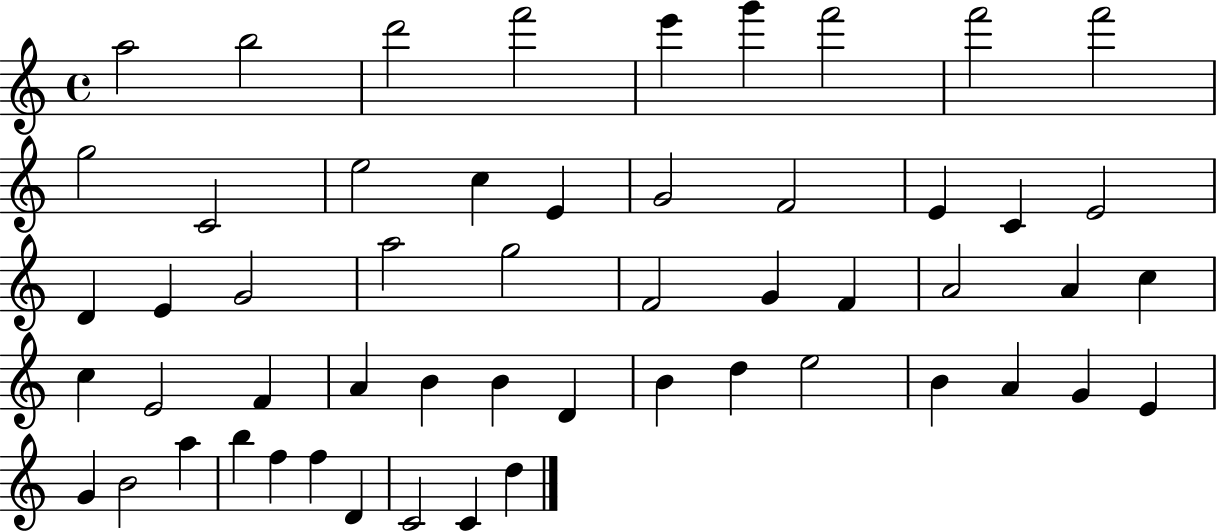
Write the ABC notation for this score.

X:1
T:
M:C
L:1/8
K:C
a4 b4 | d'4 f'4 | e'2 g'2 f'4 | f'4 f'4 |
g4 C4 | e4 c2 E2 | G4 F4 | E2 C2 E4 |
D2 E2 G4 | a4 g4 | F4 G2 F2 | A4 A2 c2 |
c2 E4 F2 | A2 B2 B2 D2 | B2 d2 e4 | B2 A2 G2 E2 |
G2 B4 a2 | b2 f2 f2 D2 | C4 C2 d2 |]